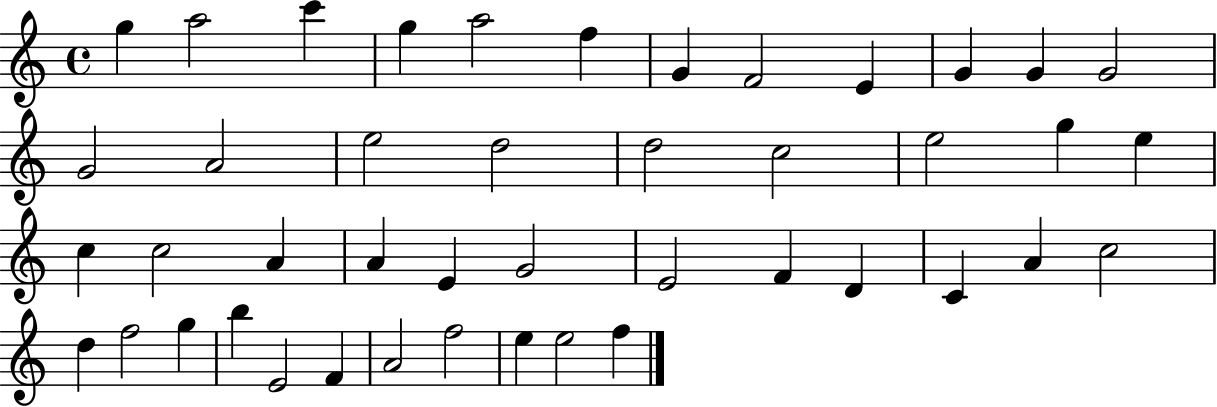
{
  \clef treble
  \time 4/4
  \defaultTimeSignature
  \key c \major
  g''4 a''2 c'''4 | g''4 a''2 f''4 | g'4 f'2 e'4 | g'4 g'4 g'2 | \break g'2 a'2 | e''2 d''2 | d''2 c''2 | e''2 g''4 e''4 | \break c''4 c''2 a'4 | a'4 e'4 g'2 | e'2 f'4 d'4 | c'4 a'4 c''2 | \break d''4 f''2 g''4 | b''4 e'2 f'4 | a'2 f''2 | e''4 e''2 f''4 | \break \bar "|."
}